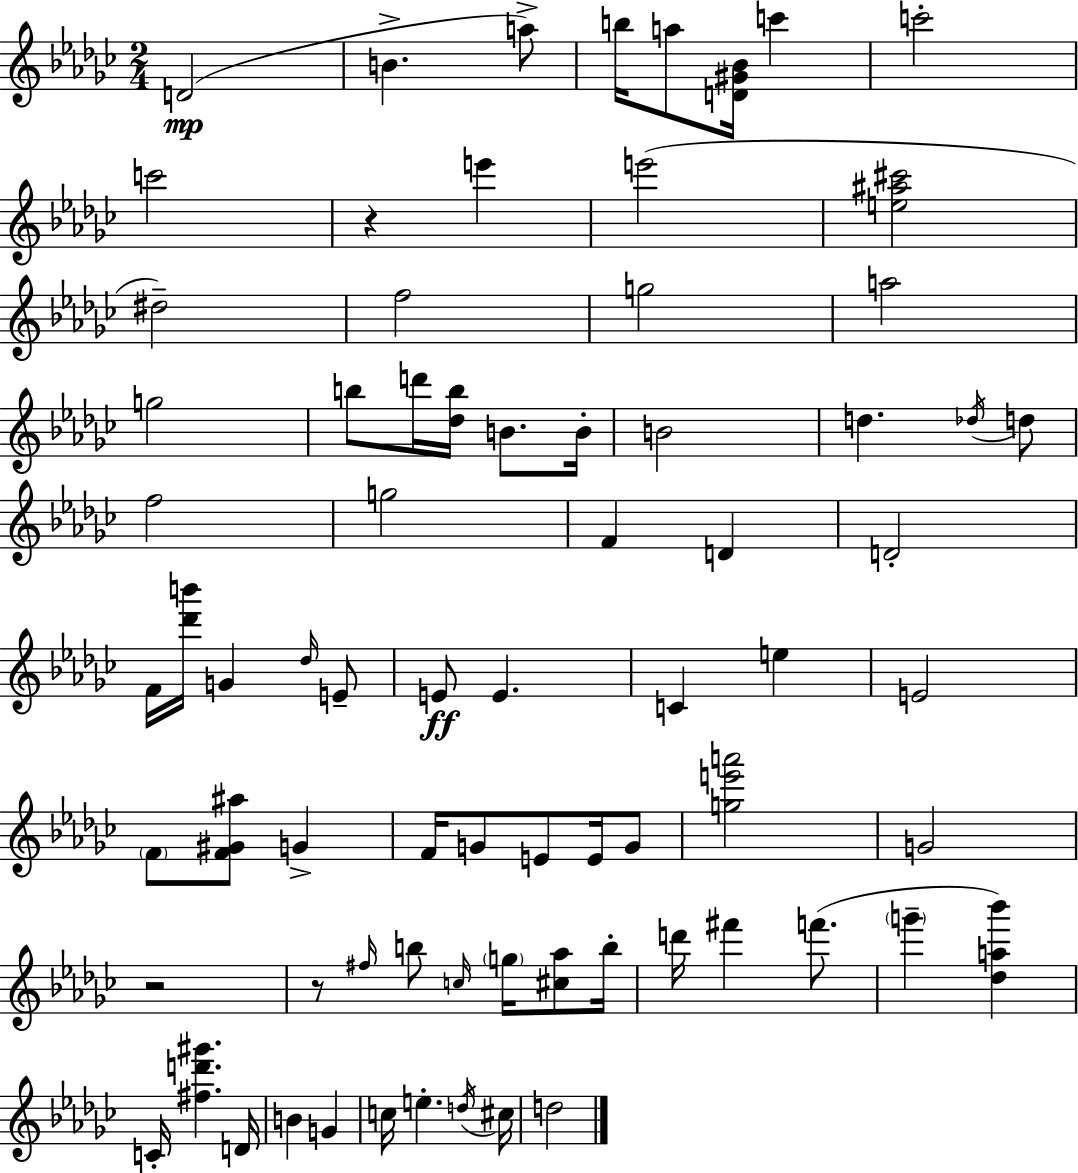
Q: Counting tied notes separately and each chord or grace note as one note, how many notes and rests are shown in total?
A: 75